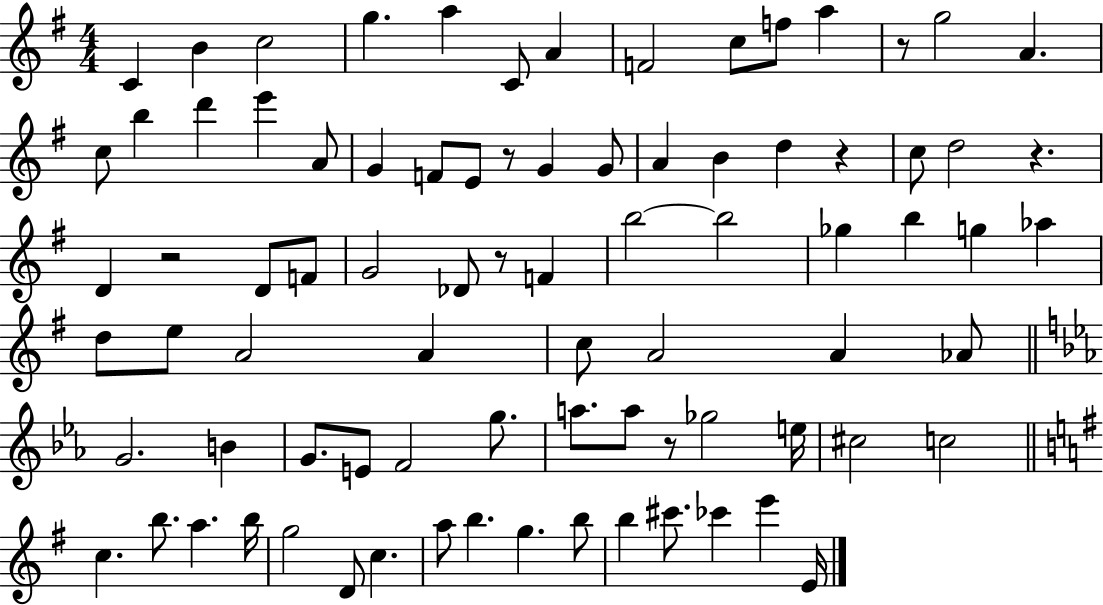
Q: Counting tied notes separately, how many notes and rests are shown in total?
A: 83